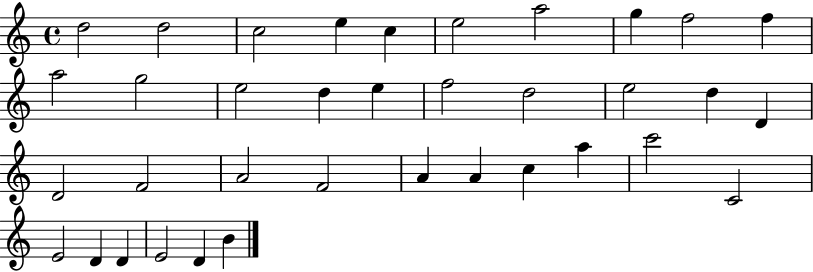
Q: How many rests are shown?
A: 0